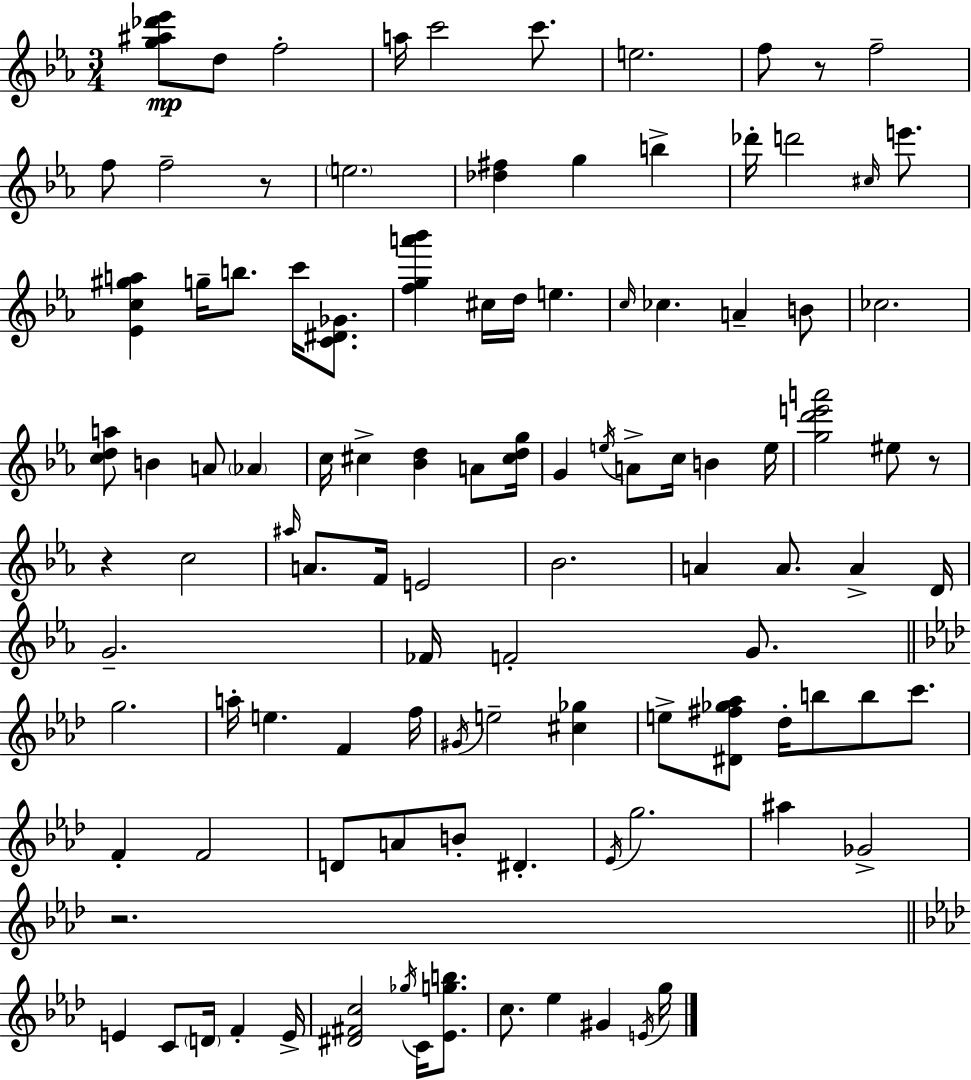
X:1
T:
M:3/4
L:1/8
K:Eb
!mp![g^a_d'e'] =d .f4 | =a/2 c'4 c'3/2 | =e6 | f z !tenuto!f4 |
f !tenuto!f4 z | =e6 | [_d^f]2 g2 !accent!=b2 | ._d'/2 =d'4 {^c/2} =e'3/2 |
[Ec^g=a]2 !tenuto!=g/2 =b3/2 c'/2 [C^D_G]3/2 | [fg=a'b']2 ^c/2 d/2 =e3 | {c/2} _c3 !tenuto!=A2 =B | _c6 |
[cd=a] =B2 =A _A2 | c/2 !accent!^c2 [Bd]2 =A [^cdg]/2 | G2 {/=e/2} !accent!=A c/2 =B2 =e/2 | [gd'=e'=a']4 ^e z |
z2 c4 | {^a/2} =A3/2 F/2 =E4 | B6 | =A2 =A3/2 !accent!=A2 D/2 |
!tenuto!G6 | _F/2 .=F4 G3/2 ||
K:Ab
g6 | .=a/2 =e3 F2 f/2 | {/^G/2} !tenuto!=e4 [^c_g]2 | !accent!=e [^D^f_ga] ._d/2 =b =b c'3/2 |
.F2 F4 | =D =A .=B .^D3 | {/E/2} g6 | ^a2 !accent!_G4 |
z6 ||
K:Fm
=E2 C =D/2 .F2 !accent!=E/2 | [^D^Fc]4 {/_g/2} C/2 [E=g=b]3/2 | c3/2 e2 ^G2 {/=E/2} =g/2 |]